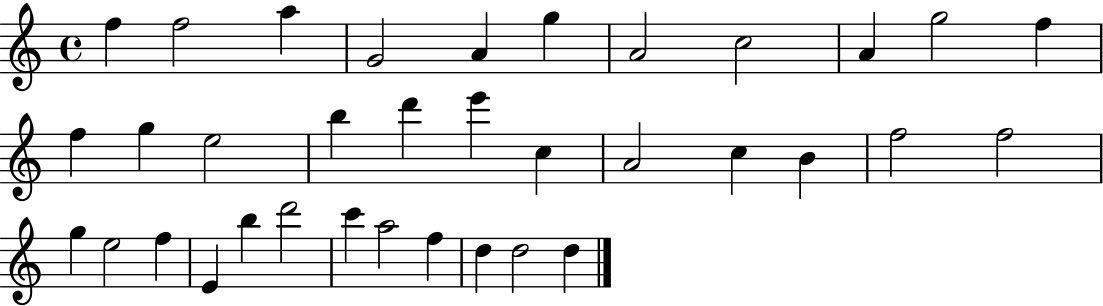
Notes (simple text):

F5/q F5/h A5/q G4/h A4/q G5/q A4/h C5/h A4/q G5/h F5/q F5/q G5/q E5/h B5/q D6/q E6/q C5/q A4/h C5/q B4/q F5/h F5/h G5/q E5/h F5/q E4/q B5/q D6/h C6/q A5/h F5/q D5/q D5/h D5/q